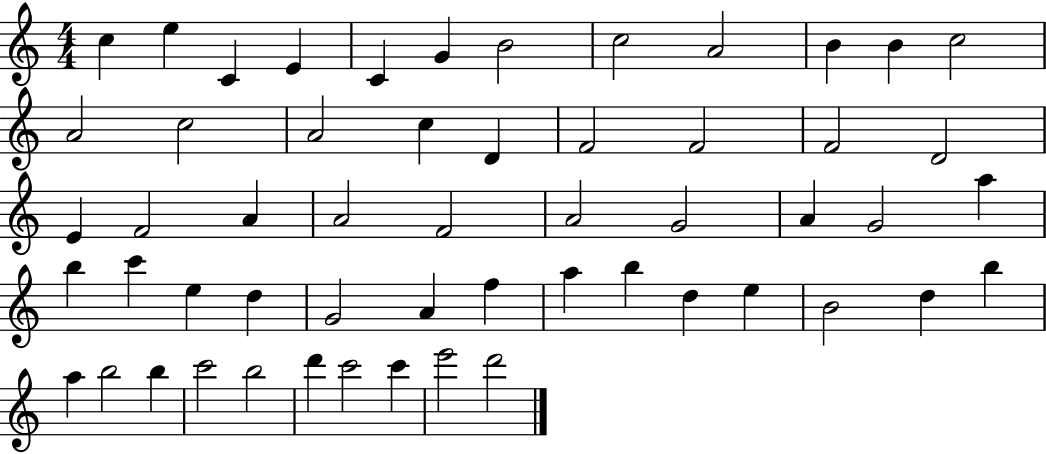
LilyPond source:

{
  \clef treble
  \numericTimeSignature
  \time 4/4
  \key c \major
  c''4 e''4 c'4 e'4 | c'4 g'4 b'2 | c''2 a'2 | b'4 b'4 c''2 | \break a'2 c''2 | a'2 c''4 d'4 | f'2 f'2 | f'2 d'2 | \break e'4 f'2 a'4 | a'2 f'2 | a'2 g'2 | a'4 g'2 a''4 | \break b''4 c'''4 e''4 d''4 | g'2 a'4 f''4 | a''4 b''4 d''4 e''4 | b'2 d''4 b''4 | \break a''4 b''2 b''4 | c'''2 b''2 | d'''4 c'''2 c'''4 | e'''2 d'''2 | \break \bar "|."
}